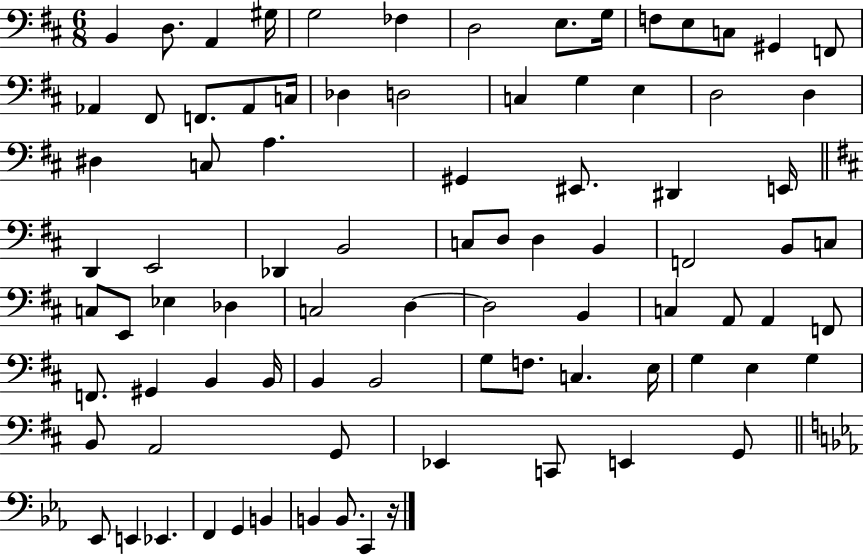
B2/q D3/e. A2/q G#3/s G3/h Fb3/q D3/h E3/e. G3/s F3/e E3/e C3/e G#2/q F2/e Ab2/q F#2/e F2/e. Ab2/e C3/s Db3/q D3/h C3/q G3/q E3/q D3/h D3/q D#3/q C3/e A3/q. G#2/q E#2/e. D#2/q E2/s D2/q E2/h Db2/q B2/h C3/e D3/e D3/q B2/q F2/h B2/e C3/e C3/e E2/e Eb3/q Db3/q C3/h D3/q D3/h B2/q C3/q A2/e A2/q F2/e F2/e. G#2/q B2/q B2/s B2/q B2/h G3/e F3/e. C3/q. E3/s G3/q E3/q G3/q B2/e A2/h G2/e Eb2/q C2/e E2/q G2/e Eb2/e E2/q Eb2/q. F2/q G2/q B2/q B2/q B2/e. C2/q R/s